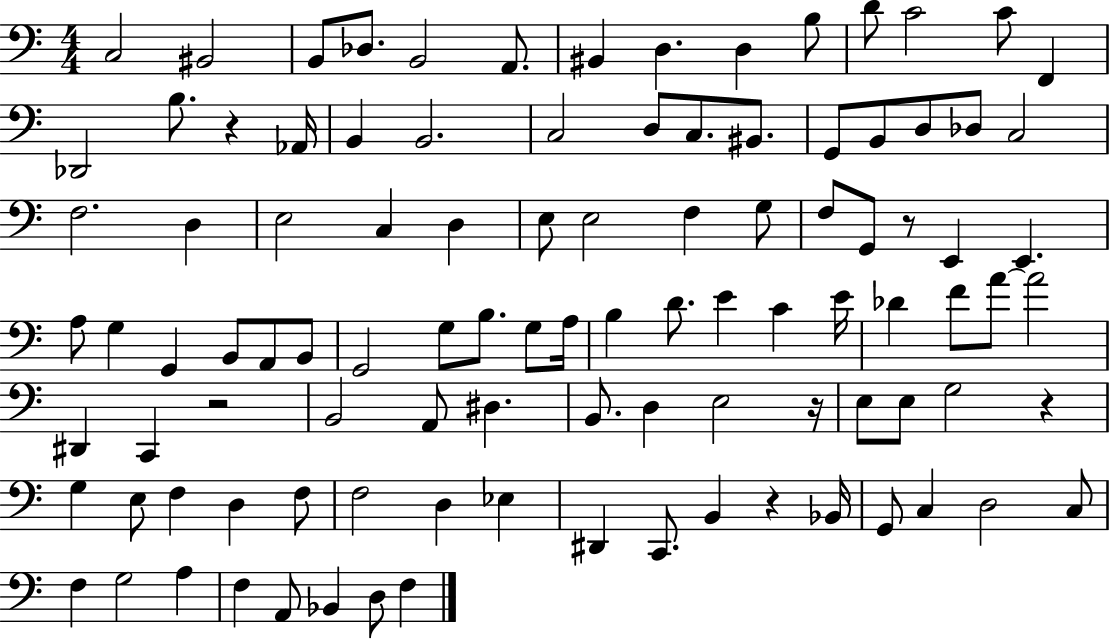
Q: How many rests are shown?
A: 6